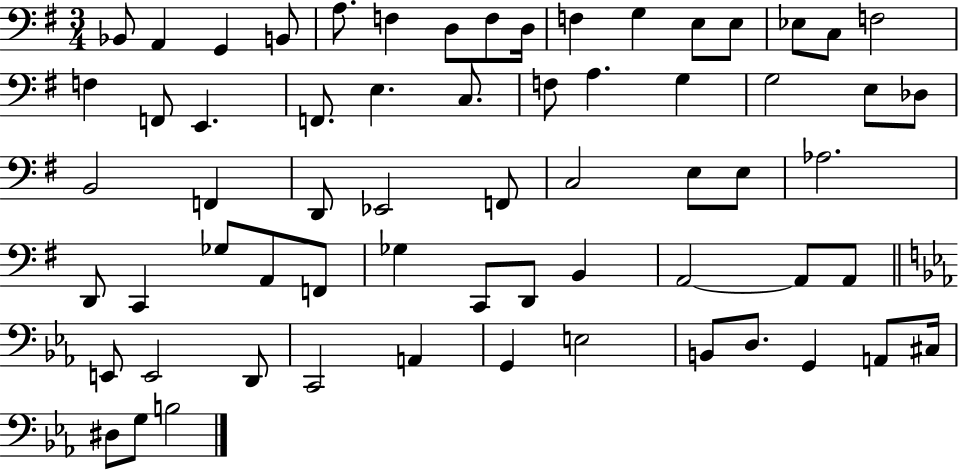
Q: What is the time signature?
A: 3/4